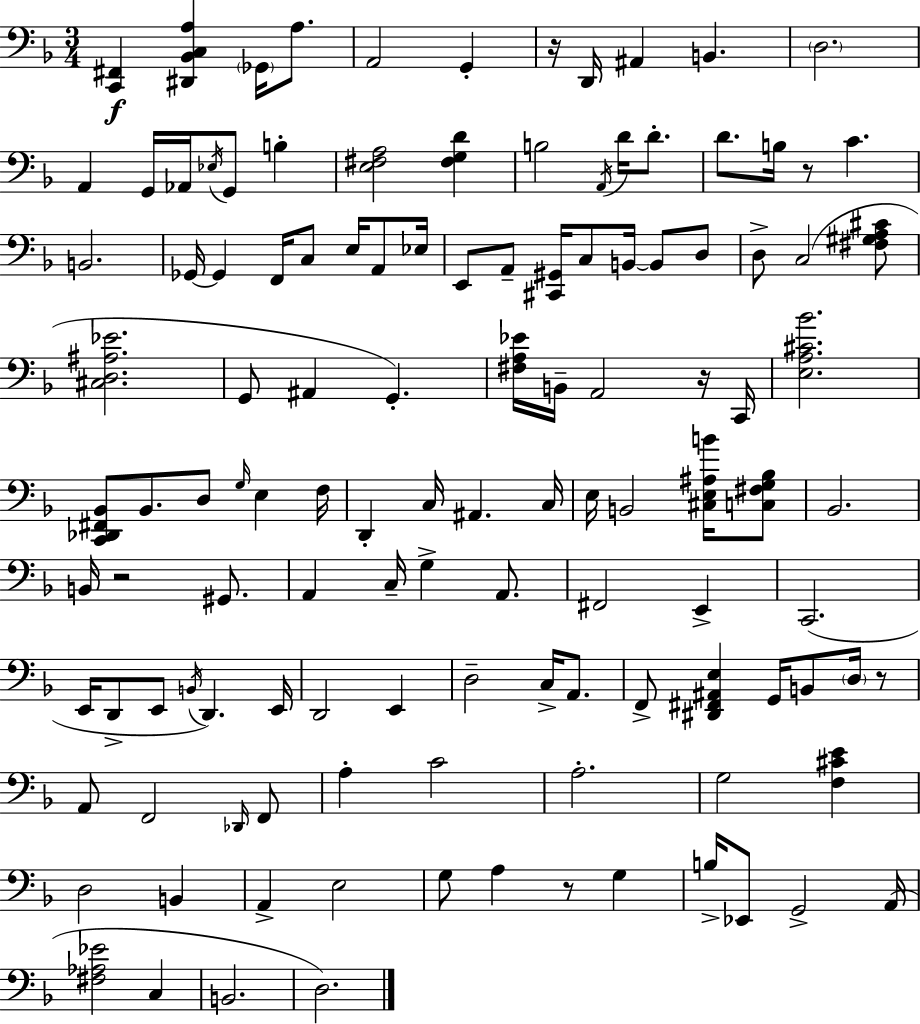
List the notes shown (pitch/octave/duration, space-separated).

[C2,F#2]/q [D#2,Bb2,C3,A3]/q Gb2/s A3/e. A2/h G2/q R/s D2/s A#2/q B2/q. D3/h. A2/q G2/s Ab2/s {Eb3/s} G2/e B3/q [E3,F#3,A3]/h [F#3,G3,D4]/q B3/h {A2/s} D4/s D4/e. D4/e. B3/s R/e C4/q. B2/h. Gb2/s Gb2/q F2/s C3/e E3/s A2/e Eb3/s E2/e A2/e [C#2,G#2]/s C3/e B2/s B2/e D3/e D3/e C3/h [F#3,G#3,A3,C#4]/e [C#3,D3,A#3,Eb4]/h. G2/e A#2/q G2/q. [F#3,A3,Eb4]/s B2/s A2/h R/s C2/s [E3,A3,C#4,Bb4]/h. [C2,Db2,F#2,Bb2]/e Bb2/e. D3/e {G3/s} E3/q F3/s D2/q C3/s A#2/q. C3/s E3/s B2/h [C#3,E3,A#3,B4]/s [C3,F#3,G3,Bb3]/e Bb2/h. B2/s R/h G#2/e. A2/q C3/s G3/q A2/e. F#2/h E2/q C2/h. E2/s D2/e E2/e {B2/s} D2/q. E2/s D2/h E2/q D3/h C3/s A2/e. F2/e [D#2,F#2,A#2,E3]/q G2/s B2/e D3/s R/e A2/e F2/h {Db2/s} F2/e A3/q C4/h A3/h. G3/h [F3,C#4,E4]/q D3/h B2/q A2/q E3/h G3/e A3/q R/e G3/q B3/s Eb2/e G2/h A2/s [F#3,Ab3,Eb4]/h C3/q B2/h. D3/h.